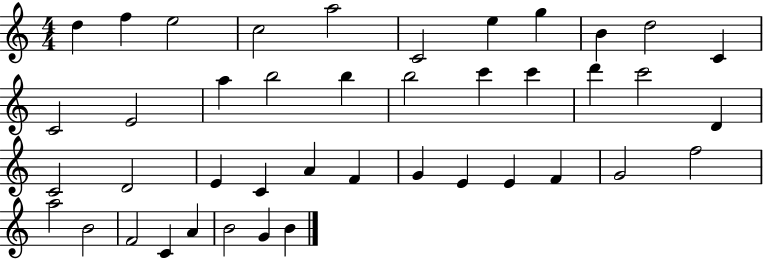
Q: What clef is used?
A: treble